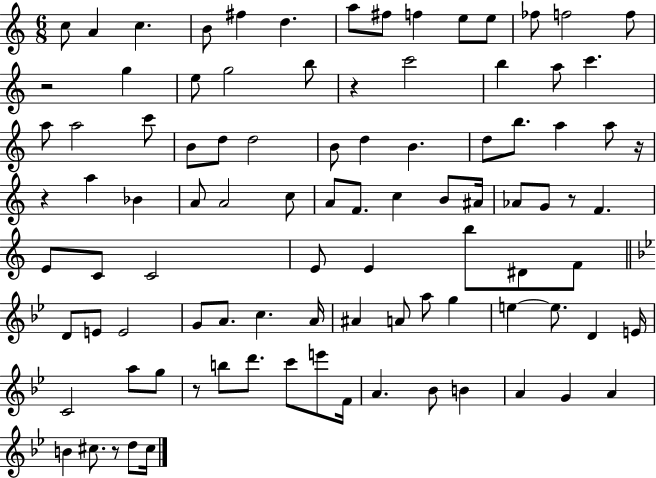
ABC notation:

X:1
T:
M:6/8
L:1/8
K:C
c A2 c3 | B ^f2 d3 | a ^f =f2 e e | _f =f4 =f |
z4 g2 | e g4 b | z2 c'4 | b2 a c'3 |
a a4 c' | B d d4 | B d2 B3 | d b3/2 a2 a z/2 |
z2 a2 _B2 | A A4 c | A F3/2 c2 B ^A/2 | _A G z F3 |
E C C4 | E E2 b ^D F ||
K:Bb
D =E =E4 | G A3/2 c3 A/2 | ^A2 =A =a g2 | =e2- =e3/2 D2 =E/2 |
C4 a g | z =b d'3/2 c' =e' F/2 | A3 B =B2 | A2 G2 A2 |
=B2 ^c3/2 z d ^c/2 |]